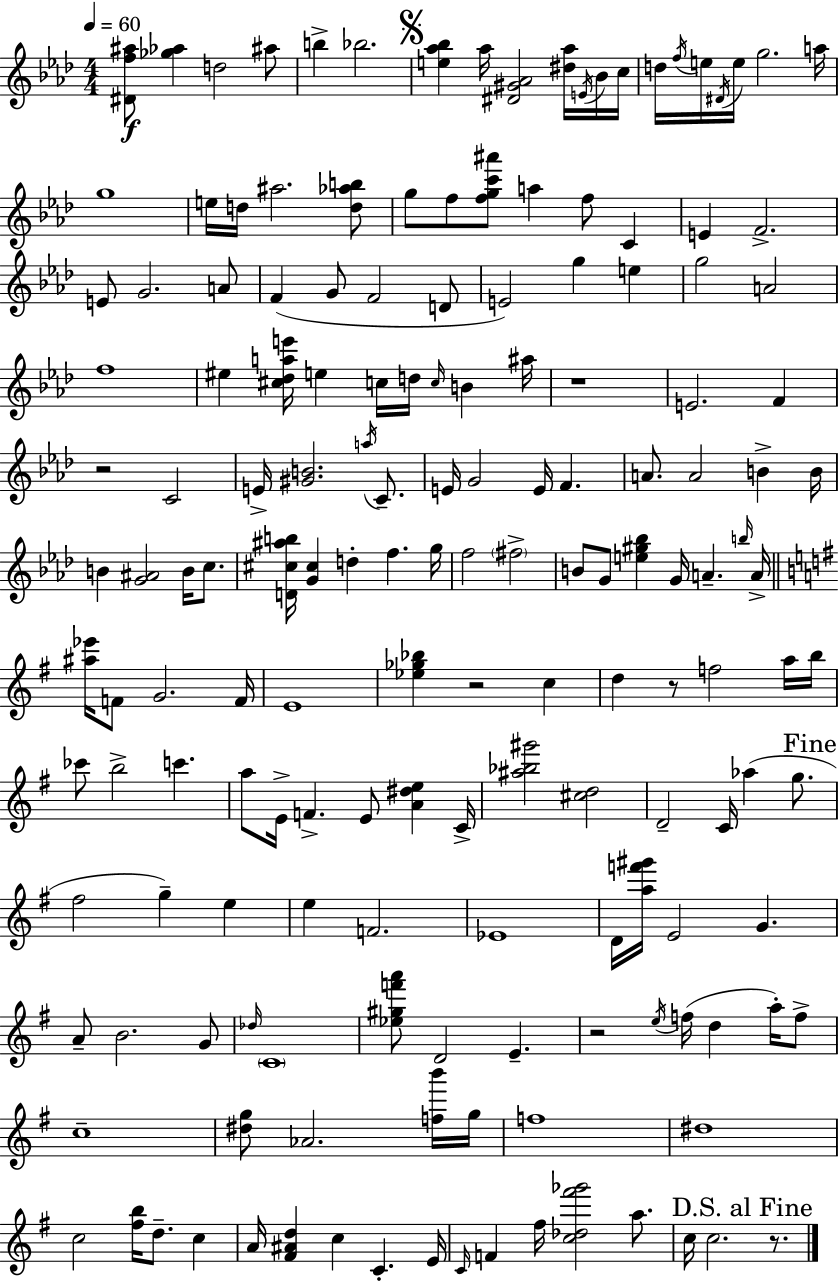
[D#4,F5,A#5]/e [Gb5,Ab5]/q D5/h A#5/e B5/q Bb5/h. [E5,Ab5,Bb5]/q Ab5/s [D#4,G#4,Ab4]/h [D#5,Ab5]/s {E4/s} Bb4/s C5/s D5/s {F5/s} E5/s {D#4/s} E5/s G5/h. A5/s G5/w E5/s D5/s A#5/h. [D5,Ab5,B5]/e G5/e F5/e [F5,G5,C6,A#6]/e A5/q F5/e C4/q E4/q F4/h. E4/e G4/h. A4/e F4/q G4/e F4/h D4/e E4/h G5/q E5/q G5/h A4/h F5/w E#5/q [C#5,Db5,A5,E6]/s E5/q C5/s D5/s {C5/s} B4/q A#5/s R/w E4/h. F4/q R/h C4/h E4/s [G#4,B4]/h. {A5/s} C4/e. E4/s G4/h E4/s F4/q. A4/e. A4/h B4/q B4/s B4/q [G4,A#4]/h B4/s C5/e. [D4,C#5,A#5,B5]/s [G4,C#5]/q D5/q F5/q. G5/s F5/h F#5/h B4/e G4/e [E5,G#5,Bb5]/q G4/s A4/q. {B5/s} A4/s [A#5,Eb6]/s F4/e G4/h. F4/s E4/w [Eb5,Gb5,Bb5]/q R/h C5/q D5/q R/e F5/h A5/s B5/s Cb6/e B5/h C6/q. A5/e E4/s F4/q. E4/e [A4,D#5,E5]/q C4/s [A#5,Bb5,G#6]/h [C#5,D5]/h D4/h C4/s Ab5/q G5/e. F#5/h G5/q E5/q E5/q F4/h. Eb4/w D4/s [A5,F6,G#6]/s E4/h G4/q. A4/e B4/h. G4/e {Db5/s} C4/w [Eb5,G#5,F6,A6]/e D4/h E4/q. R/h {E5/s} F5/s D5/q A5/s F5/e C5/w [D#5,G5]/e Ab4/h. [F5,B6]/s G5/s F5/w D#5/w C5/h [F#5,B5]/s D5/e. C5/q A4/s [F#4,A#4,D5]/q C5/q C4/q. E4/s {C4/s} F4/q F#5/s [C5,Db5,F#6,Gb6]/h A5/e. C5/s C5/h. R/e.